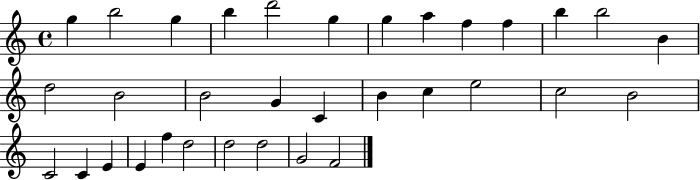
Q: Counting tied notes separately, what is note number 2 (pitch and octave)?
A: B5